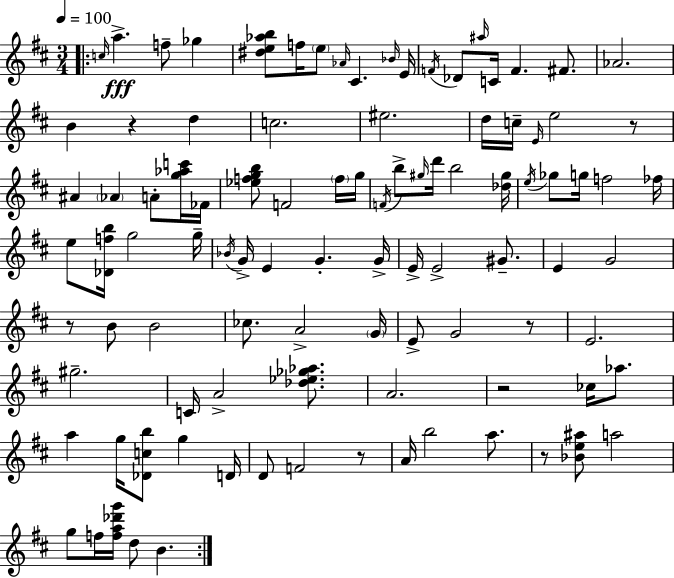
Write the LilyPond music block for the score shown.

{
  \clef treble
  \numericTimeSignature
  \time 3/4
  \key d \major
  \tempo 4 = 100
  \repeat volta 2 { \bar ".|:" \grace { c''16 }\fff a''4.-> f''8-- ges''4 | <dis'' e'' aes'' b''>8 f''16 \parenthesize e''8 \grace { aes'16 } cis'4. \grace { bes'16 } e'16 | \acciaccatura { f'16 } des'8 \grace { ais''16 } c'16 f'4. fis'8. | aes'2. | \break b'4 r4 d''4 | c''2. | eis''2. | d''16 c''16-- \grace { e'16 } e''2 r8 | \break ais'4 \parenthesize aes'4 a'8-. <g'' aes'' c'''>16 fes'16 | <ees'' f'' g'' b''>8 f'2 \parenthesize f''16 g''16 | \acciaccatura { f'16 } b''8-> \grace { gis''16 } d'''16 b''2 <des'' gis''>16 | \acciaccatura { e''16 } ges''8 g''16 f''2 fes''16 | \break e''8 <des' f'' b''>16 g''2 g''16-- | \acciaccatura { bes'16 } g'16-> e'4 g'4.-. g'16-> | e'16-> e'2-> gis'8.-- | e'4 g'2 | \break r8 b'8 b'2 | ces''8. a'2-> \parenthesize g'16 | e'8-> g'2 r8 | e'2. | \break gis''2.-- | c'16 a'2-> <des'' ees'' ges'' aes''>8. | a'2. | r2 ces''16 aes''8. | \break a''4 g''16 <des' c'' b''>8 g''4 d'16 | d'8 f'2 r8 | a'16 b''2 a''8. | r8 <bes' e'' ais''>8 a''2 | \break g''8 f''16 <f'' a'' des''' g'''>16 d''8 b'4. | }
}